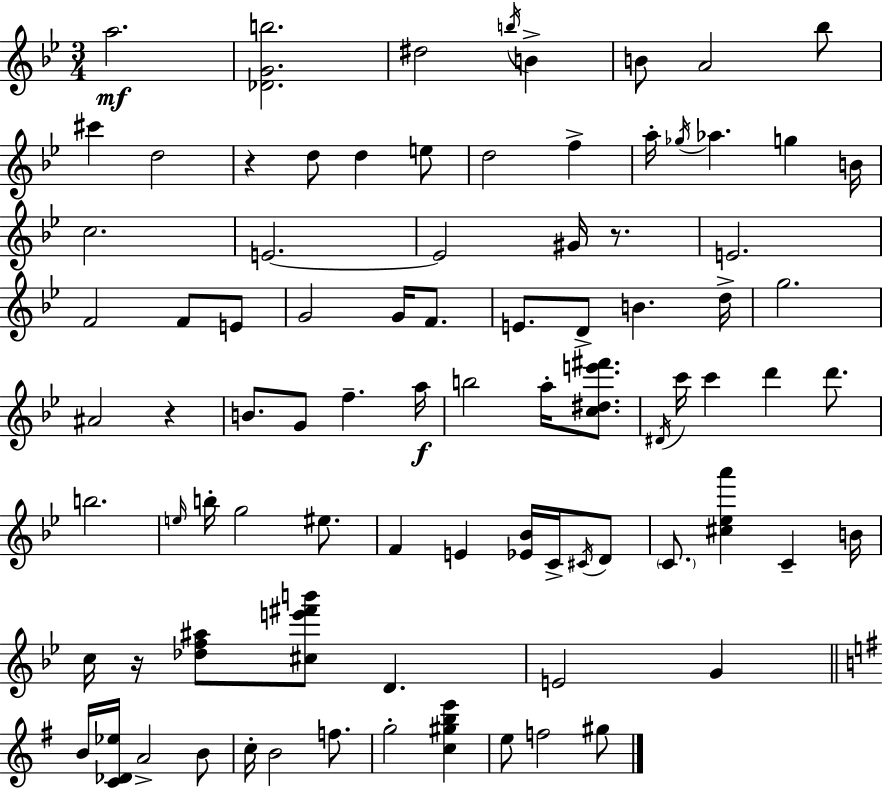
{
  \clef treble
  \numericTimeSignature
  \time 3/4
  \key g \minor
  a''2.\mf | <des' g' b''>2. | dis''2 \acciaccatura { b''16 } b'4-> | b'8 a'2 bes''8 | \break cis'''4 d''2 | r4 d''8 d''4 e''8 | d''2 f''4-> | a''16-. \acciaccatura { ges''16 } aes''4. g''4 b'16 | \break c''2. | e'2.~ | e'2 gis'16 r8. | e'2. | \break f'2 f'8 e'8 | g'2 g'16 f'8. | e'8. d'8-> b'4. d''16-> | g''2. | \break ais'2 r4 | b'8. g'8 f''4.-- a''16\f | b''2 a''16-. <c'' dis'' e''' fis'''>8. | \acciaccatura { dis'16 } c'''16 c'''4 d'''4 d'''8. | \break b''2. | \grace { e''16 } b''16-. g''2 eis''8. | f'4 e'4 <ees' bes'>16 c'16-> \acciaccatura { cis'16 } d'8 | \parenthesize c'8. <cis'' ees'' a'''>4 c'4-- b'16 | \break c''16 r16 <des'' f'' ais''>8 <cis'' e''' fis''' b'''>8 d'4. | e'2 g'4 | \bar "||" \break \key g \major b'16 <c' des' ees''>16 a'2-> b'8 | c''16-. b'2 f''8. | g''2-. <c'' gis'' b'' e'''>4 | e''8 f''2 gis''8 | \break \bar "|."
}